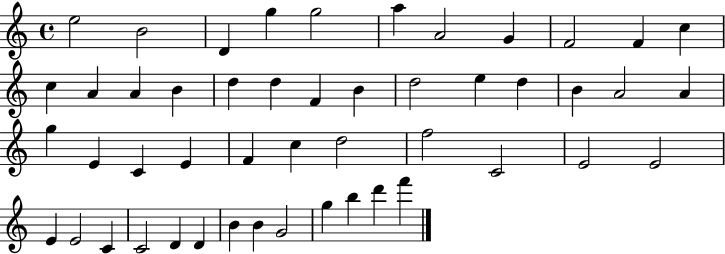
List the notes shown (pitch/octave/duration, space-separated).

E5/h B4/h D4/q G5/q G5/h A5/q A4/h G4/q F4/h F4/q C5/q C5/q A4/q A4/q B4/q D5/q D5/q F4/q B4/q D5/h E5/q D5/q B4/q A4/h A4/q G5/q E4/q C4/q E4/q F4/q C5/q D5/h F5/h C4/h E4/h E4/h E4/q E4/h C4/q C4/h D4/q D4/q B4/q B4/q G4/h G5/q B5/q D6/q F6/q